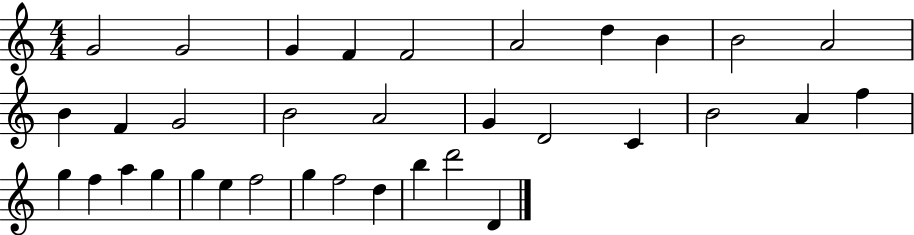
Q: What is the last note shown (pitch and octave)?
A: D4